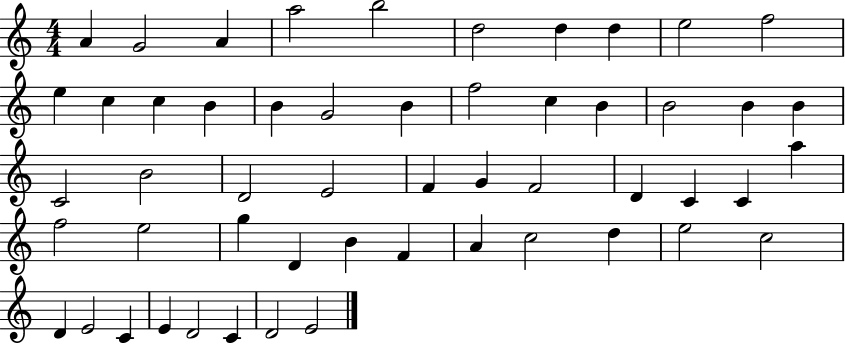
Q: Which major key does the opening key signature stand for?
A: C major